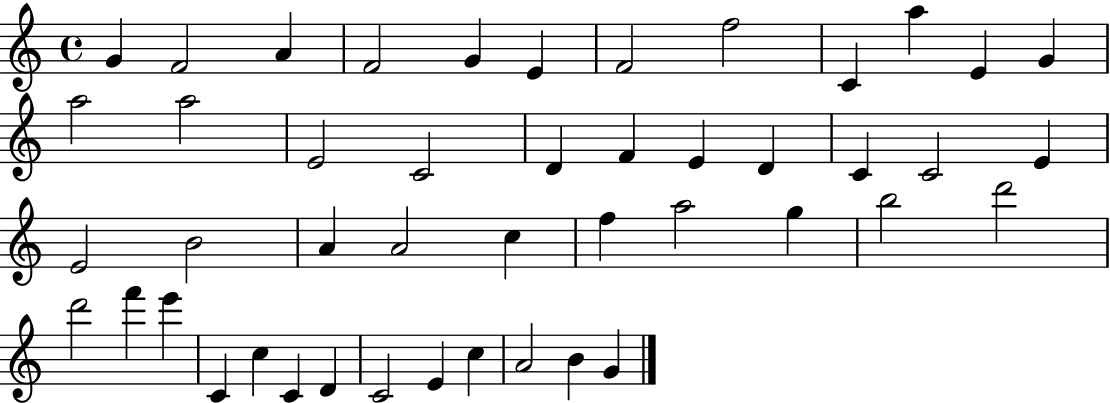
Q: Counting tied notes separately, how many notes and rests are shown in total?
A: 46